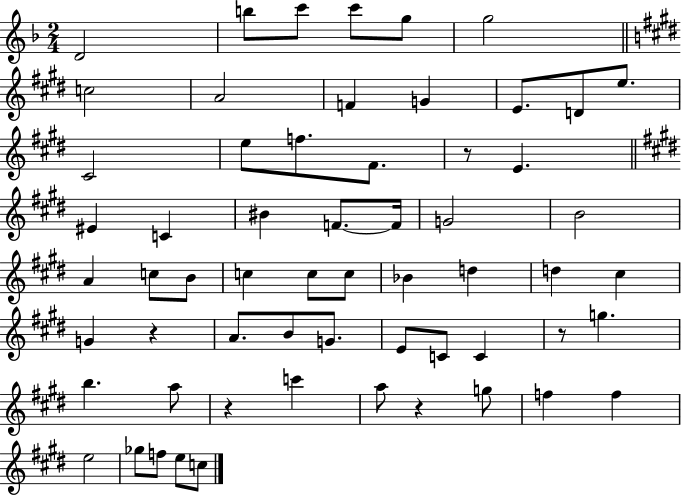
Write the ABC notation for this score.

X:1
T:
M:2/4
L:1/8
K:F
D4 | =b c' c' g | g4 ||
K:E
=c4 | A4 | =F2 =G2 | E3/2 =D e3/2 |
C4 | e =f3/2 ^F3/2 | z E3 ||
K:E
^E2 =C2 | ^B2 =F3/2- =F/2 | =G4 | B4 |
A2 =c B | =c2 =c =c | _B2 =d2 | =d2 c2 |
=G2 z2 | A3/2 B =G3/2 | E =C =C2 | z =g3 |
b3 a | z2 =c'2 | a z2 =g | =f2 =f2 |
e4 | _g =f e =c |]